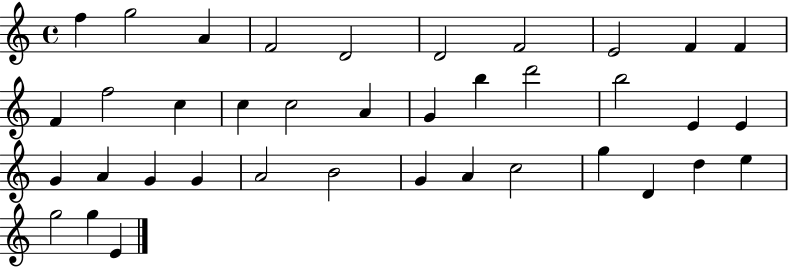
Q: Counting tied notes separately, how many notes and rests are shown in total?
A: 38